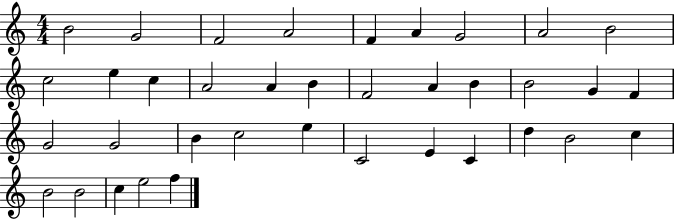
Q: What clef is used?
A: treble